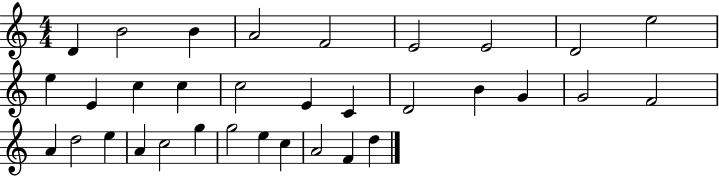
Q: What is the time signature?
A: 4/4